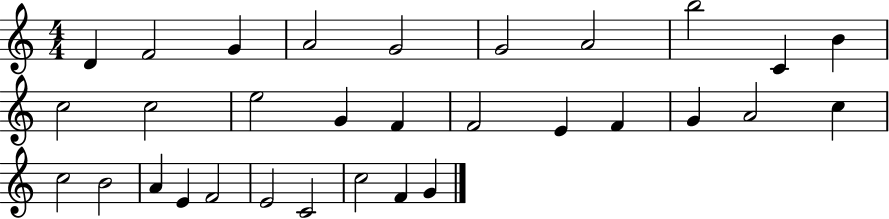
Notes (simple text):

D4/q F4/h G4/q A4/h G4/h G4/h A4/h B5/h C4/q B4/q C5/h C5/h E5/h G4/q F4/q F4/h E4/q F4/q G4/q A4/h C5/q C5/h B4/h A4/q E4/q F4/h E4/h C4/h C5/h F4/q G4/q